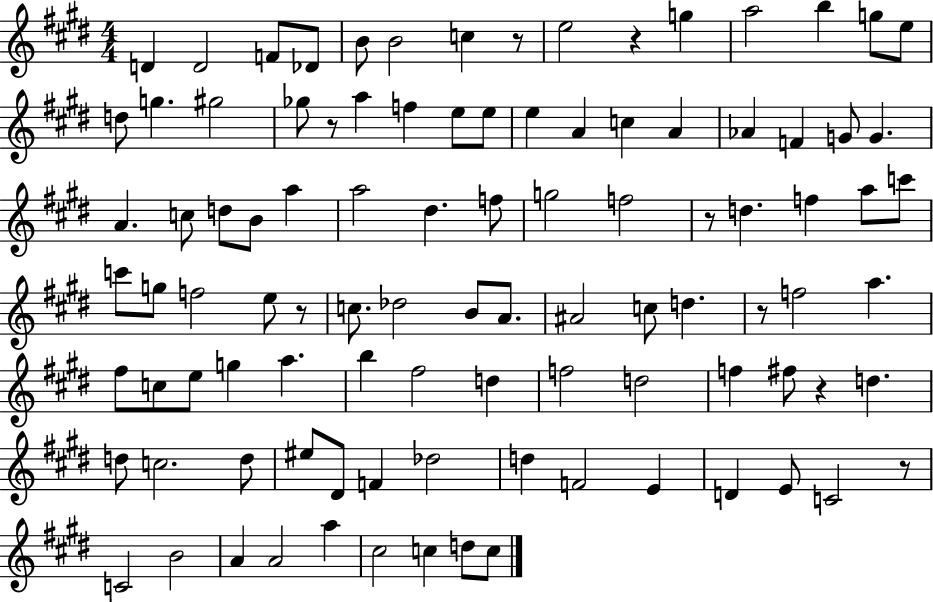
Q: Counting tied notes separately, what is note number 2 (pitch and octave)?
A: D4